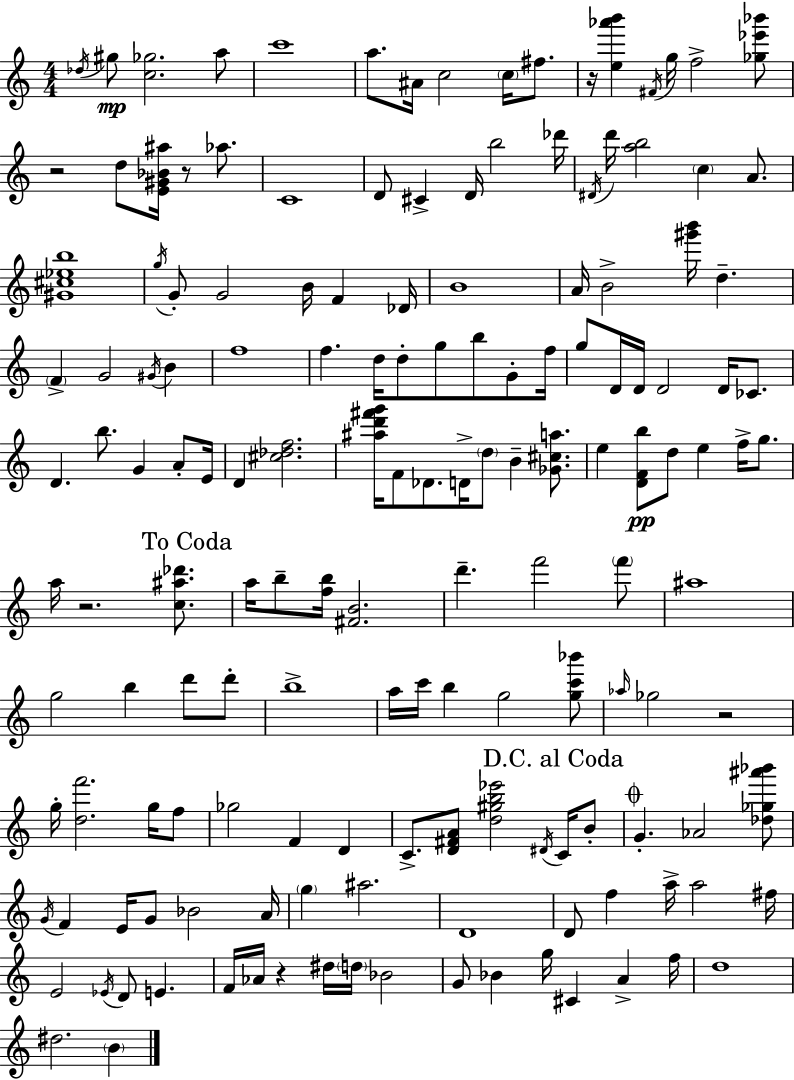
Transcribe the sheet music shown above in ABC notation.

X:1
T:
M:4/4
L:1/8
K:C
{/_d/2} !mp!^g [c_g]6 a | c'8 | a3/2 ^A/2 c4 c/2 ^f3/2 | z/2 [e_a'b']2 {/^F/2} g/2 !accent!=f4 [_g_e'_b'] |
z4 d [E^G_B^a]/2 z _a3/2 | C8 | D !accent!^C2 D/2 b4 _d'/2 | {/^D/2} =d'/2 [ab]4 c2 A3/2 |
[^G^c_eb]8 | {/g/2} .G G4 B/2 F2 _D/2 | B8 | A/2 !accent!B4 [^g'b']/2 !tenuto!d3 |
!accent!F2 G4 {/^G/2} B2 | f8 | f3 d/2 .d g b .G f/2 | g D/2 D/2 D4 D/2 _C3/2 |
D3 b3/2 G2 .A E/2 | D2 [^c_df]6 | [^ad'^f'g']/2 =F _D3/2 !accent!=D/2 =d !tenuto!B2 [_G^c=a]3/2 | e2 !pp![DFb] d e2 !accent!f/2 g3/2 |
a/2 z6 [c^a_d']3/2 "^To Coda"| a/2 !tenuto!b [fb]/2 [^FB]6 | !tenuto!d'3 f'4 f' | ^a8 |
g4 b2 d' .d' | !accent!b8 | a/2 c'/2 b2 g4 [gc'_b'] | {_a/2} _g4 z4 |
.g/2 [df']6 g/2 f | _g4 F2 D2 | !accent!C3/2 [D^FA] [d^gb_e']4 {/^D/2} C/2 .B "^D.C. al Coda"| !coda!.G3 _A4 [_d_g^a'_b'] |
{/G/2} F2 E/2 G _B4 A/2 | g2 ^a6 | D8 | D f2 !accent!a/2 a4 ^f/2 |
E4 {/_E/2} D =E3 | F/2 _A/2 z2 ^d/2 =d/2 _B4 | G _B2 g/2 ^C2 !accent!A2 f/2 | d8 |
^d6 B2 |]